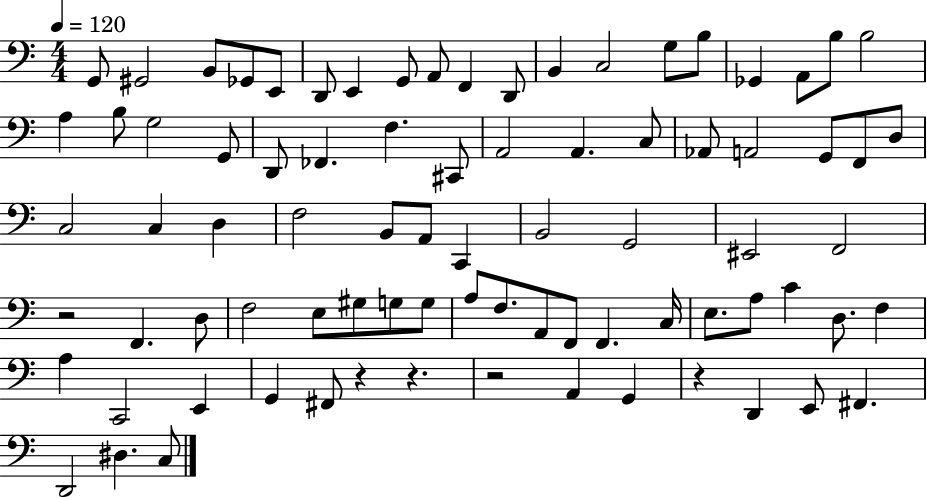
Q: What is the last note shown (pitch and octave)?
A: C3